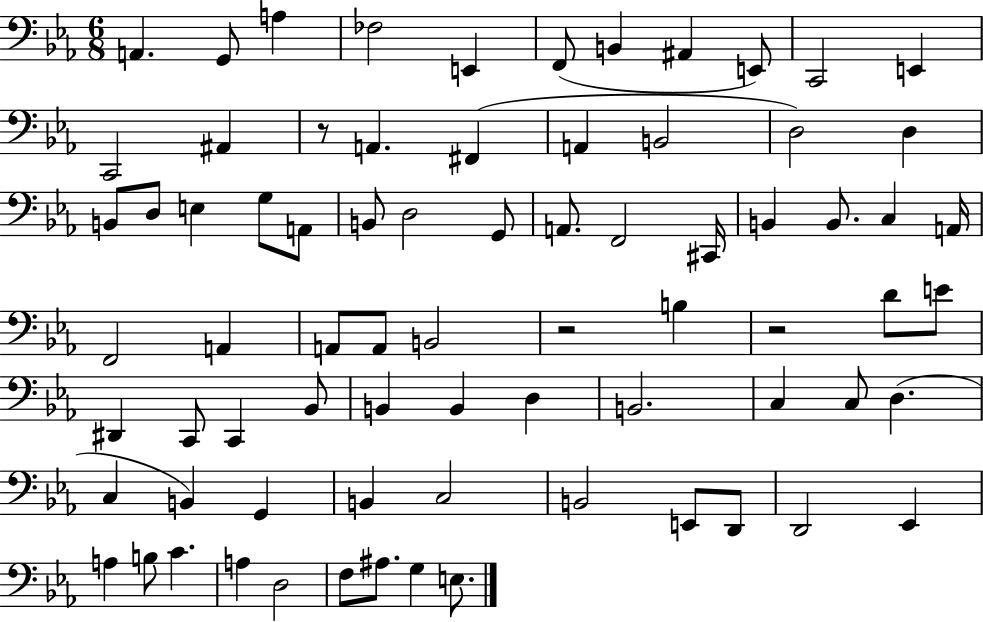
{
  \clef bass
  \numericTimeSignature
  \time 6/8
  \key ees \major
  a,4. g,8 a4 | fes2 e,4 | f,8( b,4 ais,4 e,8) | c,2 e,4 | \break c,2 ais,4 | r8 a,4. fis,4( | a,4 b,2 | d2) d4 | \break b,8 d8 e4 g8 a,8 | b,8 d2 g,8 | a,8. f,2 cis,16 | b,4 b,8. c4 a,16 | \break f,2 a,4 | a,8 a,8 b,2 | r2 b4 | r2 d'8 e'8 | \break dis,4 c,8 c,4 bes,8 | b,4 b,4 d4 | b,2. | c4 c8 d4.( | \break c4 b,4) g,4 | b,4 c2 | b,2 e,8 d,8 | d,2 ees,4 | \break a4 b8 c'4. | a4 d2 | f8 ais8. g4 e8. | \bar "|."
}